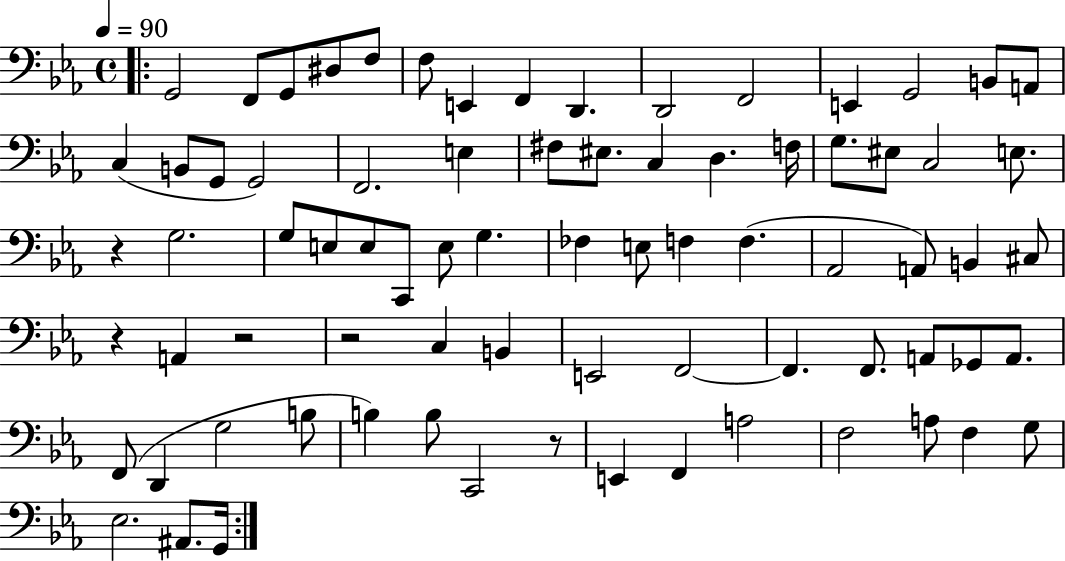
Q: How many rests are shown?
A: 5